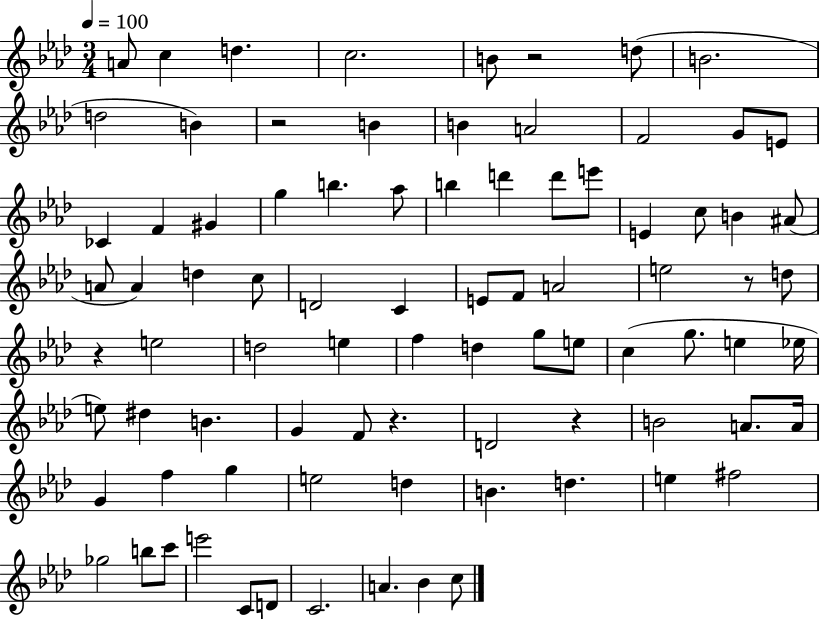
{
  \clef treble
  \numericTimeSignature
  \time 3/4
  \key aes \major
  \tempo 4 = 100
  a'8 c''4 d''4. | c''2. | b'8 r2 d''8( | b'2. | \break d''2 b'4) | r2 b'4 | b'4 a'2 | f'2 g'8 e'8 | \break ces'4 f'4 gis'4 | g''4 b''4. aes''8 | b''4 d'''4 d'''8 e'''8 | e'4 c''8 b'4 ais'8( | \break a'8 a'4) d''4 c''8 | d'2 c'4 | e'8 f'8 a'2 | e''2 r8 d''8 | \break r4 e''2 | d''2 e''4 | f''4 d''4 g''8 e''8 | c''4( g''8. e''4 ees''16 | \break e''8) dis''4 b'4. | g'4 f'8 r4. | d'2 r4 | b'2 a'8. a'16 | \break g'4 f''4 g''4 | e''2 d''4 | b'4. d''4. | e''4 fis''2 | \break ges''2 b''8 c'''8 | e'''2 c'8 d'8 | c'2. | a'4. bes'4 c''8 | \break \bar "|."
}